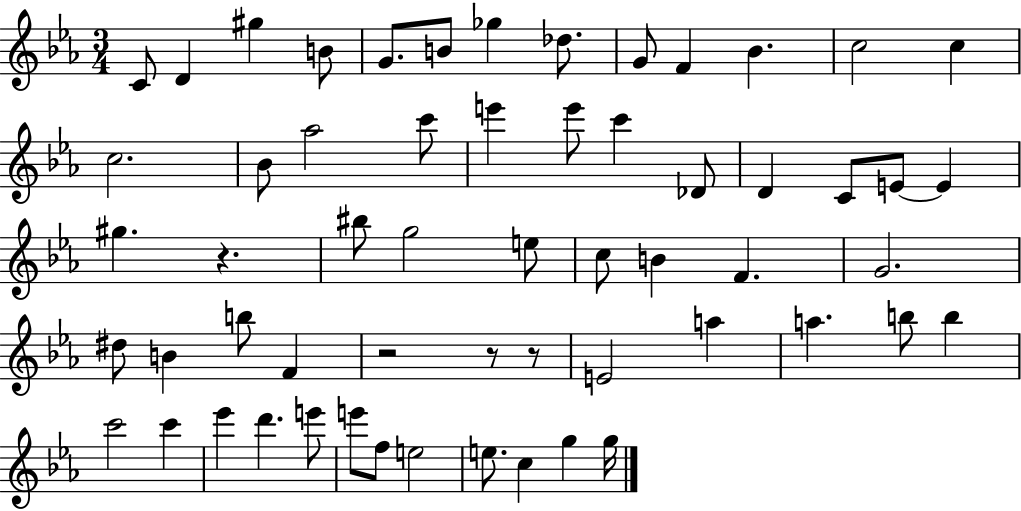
{
  \clef treble
  \numericTimeSignature
  \time 3/4
  \key ees \major
  c'8 d'4 gis''4 b'8 | g'8. b'8 ges''4 des''8. | g'8 f'4 bes'4. | c''2 c''4 | \break c''2. | bes'8 aes''2 c'''8 | e'''4 e'''8 c'''4 des'8 | d'4 c'8 e'8~ e'4 | \break gis''4. r4. | bis''8 g''2 e''8 | c''8 b'4 f'4. | g'2. | \break dis''8 b'4 b''8 f'4 | r2 r8 r8 | e'2 a''4 | a''4. b''8 b''4 | \break c'''2 c'''4 | ees'''4 d'''4. e'''8 | e'''8 f''8 e''2 | e''8. c''4 g''4 g''16 | \break \bar "|."
}